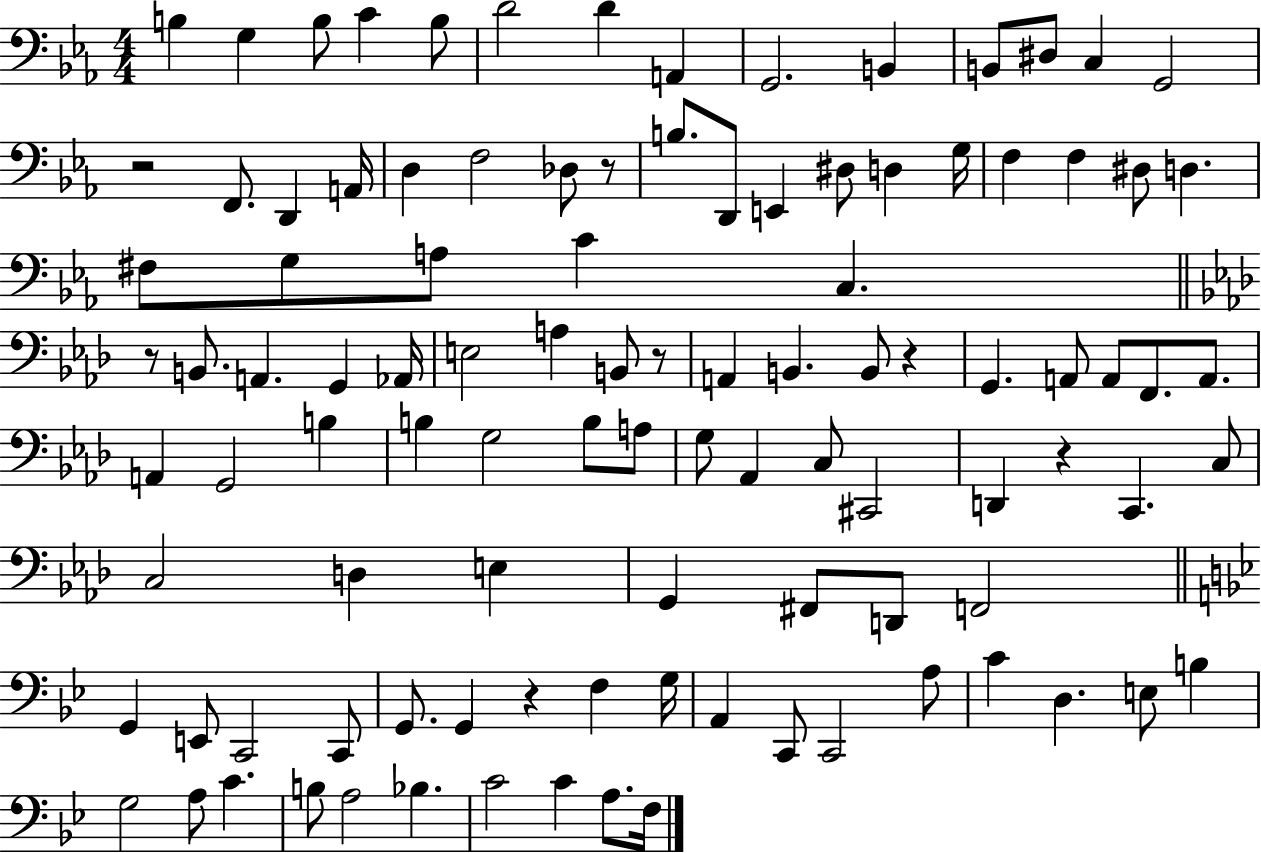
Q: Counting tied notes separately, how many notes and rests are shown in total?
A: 104